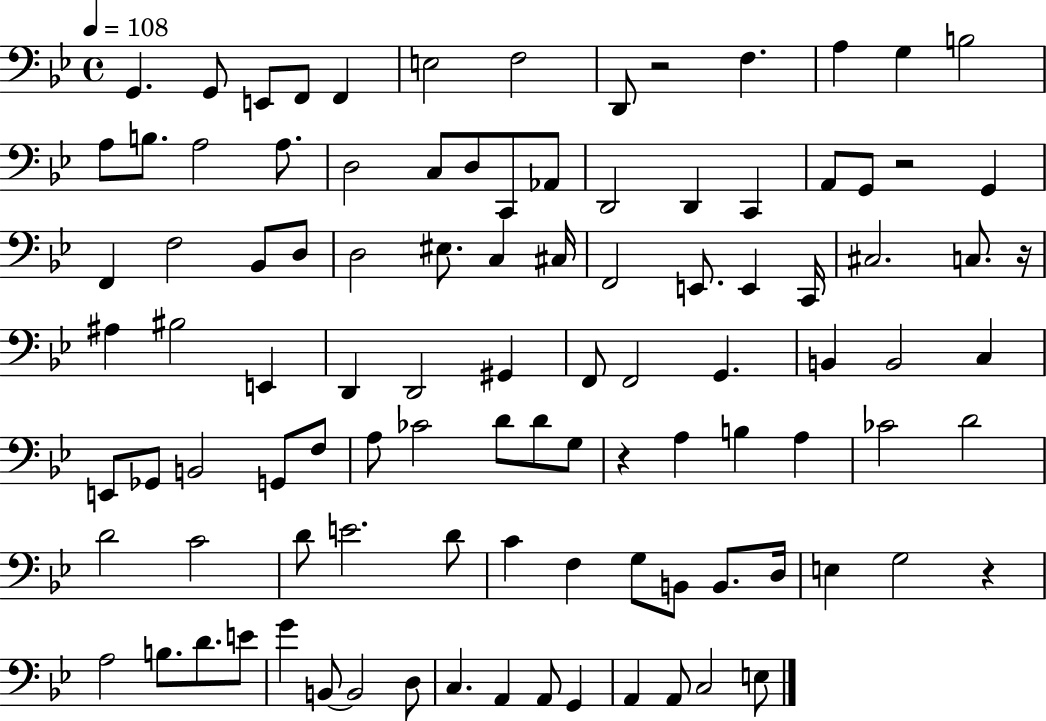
{
  \clef bass
  \time 4/4
  \defaultTimeSignature
  \key bes \major
  \tempo 4 = 108
  g,4. g,8 e,8 f,8 f,4 | e2 f2 | d,8 r2 f4. | a4 g4 b2 | \break a8 b8. a2 a8. | d2 c8 d8 c,8 aes,8 | d,2 d,4 c,4 | a,8 g,8 r2 g,4 | \break f,4 f2 bes,8 d8 | d2 eis8. c4 cis16 | f,2 e,8. e,4 c,16 | cis2. c8. r16 | \break ais4 bis2 e,4 | d,4 d,2 gis,4 | f,8 f,2 g,4. | b,4 b,2 c4 | \break e,8 ges,8 b,2 g,8 f8 | a8 ces'2 d'8 d'8 g8 | r4 a4 b4 a4 | ces'2 d'2 | \break d'2 c'2 | d'8 e'2. d'8 | c'4 f4 g8 b,8 b,8. d16 | e4 g2 r4 | \break a2 b8. d'8. e'8 | g'4 b,8~ b,2 d8 | c4. a,4 a,8 g,4 | a,4 a,8 c2 e8 | \break \bar "|."
}